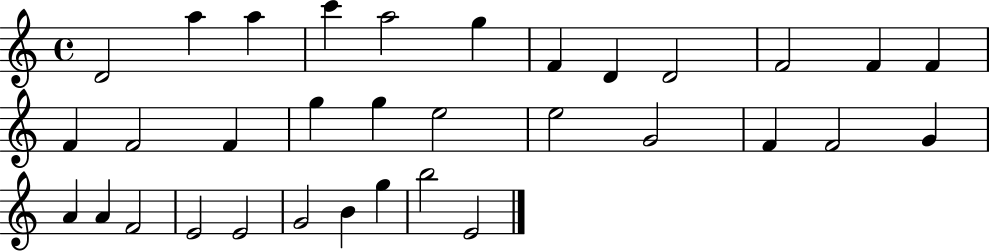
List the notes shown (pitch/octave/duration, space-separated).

D4/h A5/q A5/q C6/q A5/h G5/q F4/q D4/q D4/h F4/h F4/q F4/q F4/q F4/h F4/q G5/q G5/q E5/h E5/h G4/h F4/q F4/h G4/q A4/q A4/q F4/h E4/h E4/h G4/h B4/q G5/q B5/h E4/h